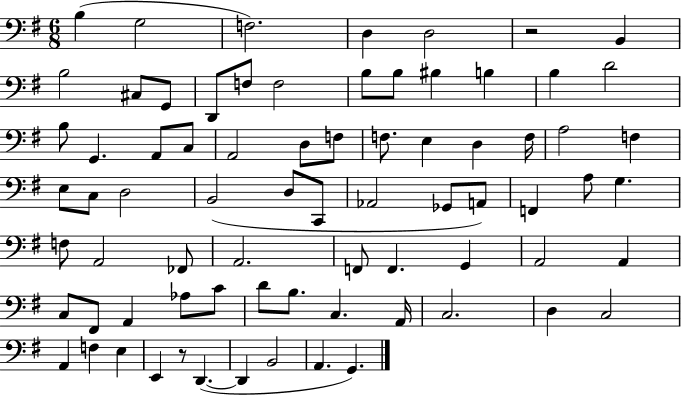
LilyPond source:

{
  \clef bass
  \numericTimeSignature
  \time 6/8
  \key g \major
  b4( g2 | f2.) | d4 d2 | r2 b,4 | \break b2 cis8 g,8 | d,8 f8 f2 | b8 b8 bis4 b4 | b4 d'2 | \break b8 g,4. a,8 c8 | a,2 d8 f8 | f8. e4 d4 f16 | a2 f4 | \break e8 c8 d2 | b,2( d8 c,8 | aes,2 ges,8 a,8) | f,4 a8 g4. | \break f8 a,2 fes,8 | a,2. | f,8 f,4. g,4 | a,2 a,4 | \break c8 fis,8 a,4 aes8 c'8 | d'8 b8. c4. a,16 | c2. | d4 c2 | \break a,4 f4 e4 | e,4 r8 d,4.~( | d,4 b,2 | a,4. g,4.) | \break \bar "|."
}